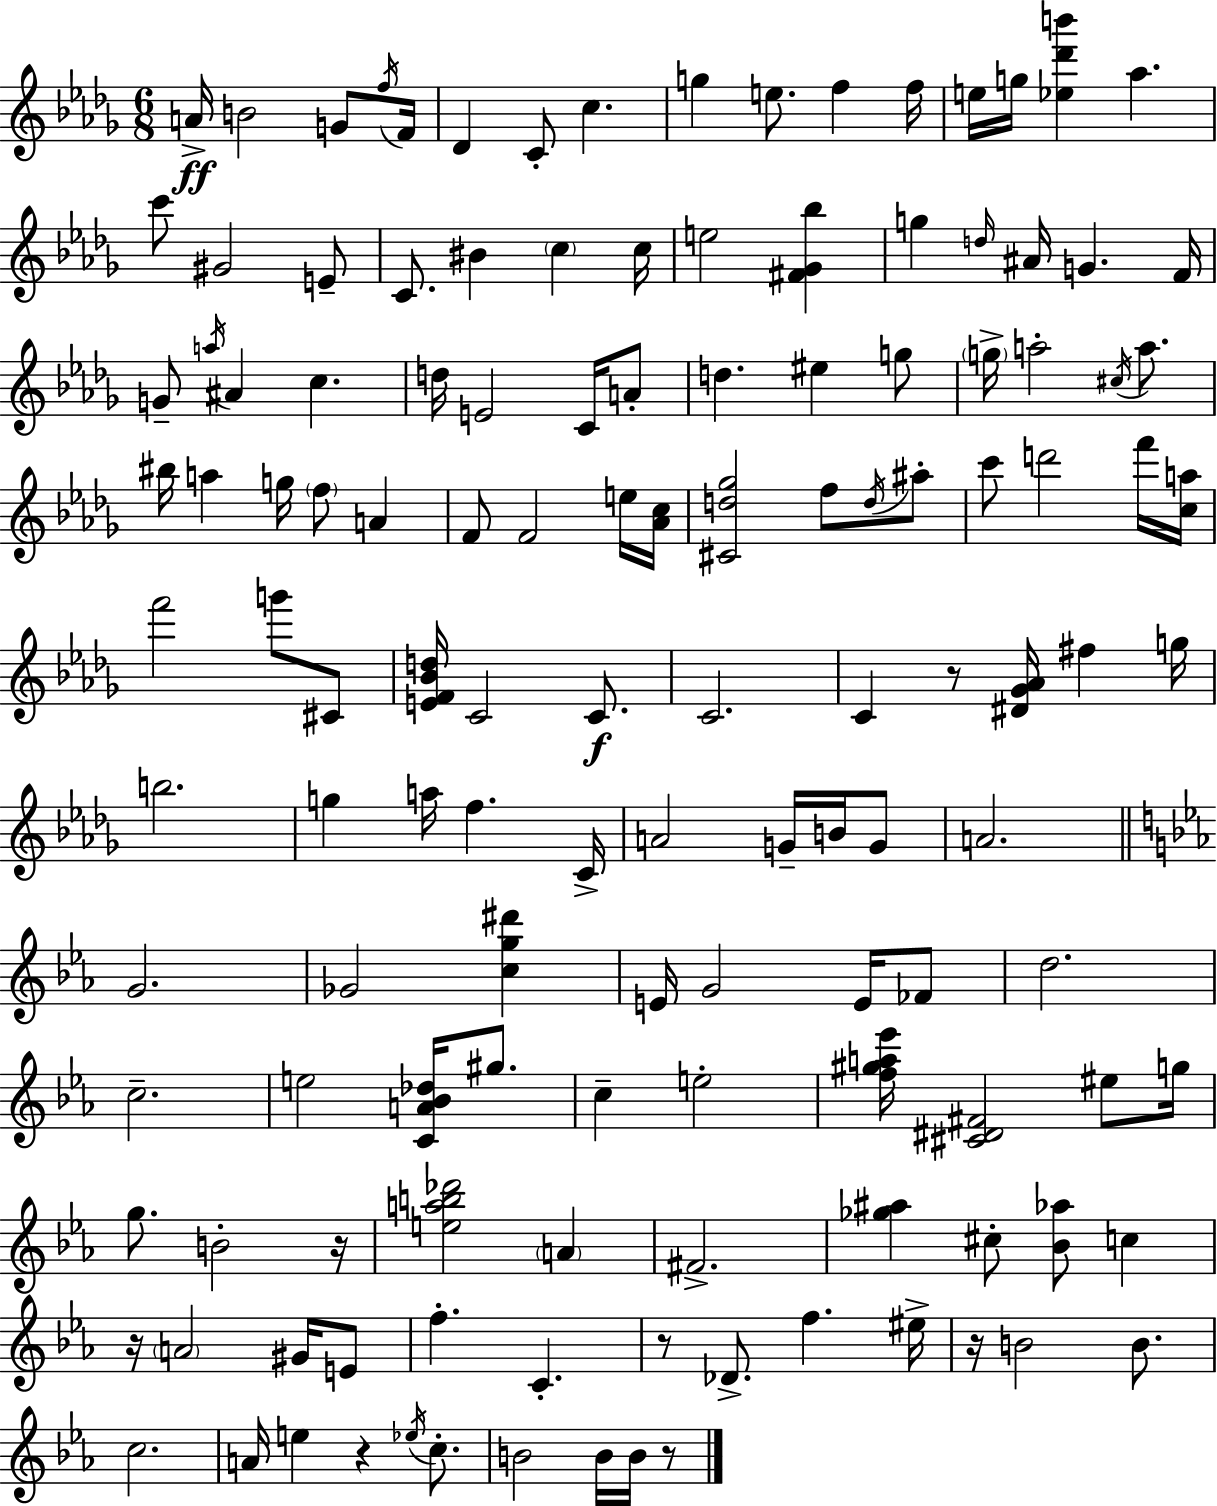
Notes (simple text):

A4/s B4/h G4/e {F5/s} F4/s Db4/q C4/e C5/q. G5/q E5/e. F5/q F5/s E5/s G5/s [Eb5,Db6,B6]/q Ab5/q. C6/e G#4/h E4/e C4/e. B#4/q C5/q C5/s E5/h [F#4,Gb4,Bb5]/q G5/q {D5/s} A#4/s G4/q. F4/s G4/e {A5/s} A#4/q C5/q. D5/s E4/h C4/s A4/e D5/q. E#5/q G5/e G5/s A5/h {C#5/s} A5/e. B#5/s A5/q G5/s F5/e A4/q F4/e F4/h E5/s [Ab4,C5]/s [C#4,D5,Gb5]/h F5/e {D5/s} A#5/e C6/e D6/h F6/s [C5,A5]/s F6/h G6/e C#4/e [E4,F4,Bb4,D5]/s C4/h C4/e. C4/h. C4/q R/e [D#4,Gb4,Ab4]/s F#5/q G5/s B5/h. G5/q A5/s F5/q. C4/s A4/h G4/s B4/s G4/e A4/h. G4/h. Gb4/h [C5,G5,D#6]/q E4/s G4/h E4/s Fb4/e D5/h. C5/h. E5/h [C4,A4,Bb4,Db5]/s G#5/e. C5/q E5/h [F5,G#5,A5,Eb6]/s [C#4,D#4,F#4]/h E#5/e G5/s G5/e. B4/h R/s [E5,A5,B5,Db6]/h A4/q F#4/h. [Gb5,A#5]/q C#5/e [Bb4,Ab5]/e C5/q R/s A4/h G#4/s E4/e F5/q. C4/q. R/e Db4/e. F5/q. E#5/s R/s B4/h B4/e. C5/h. A4/s E5/q R/q {Eb5/s} C5/e. B4/h B4/s B4/s R/e